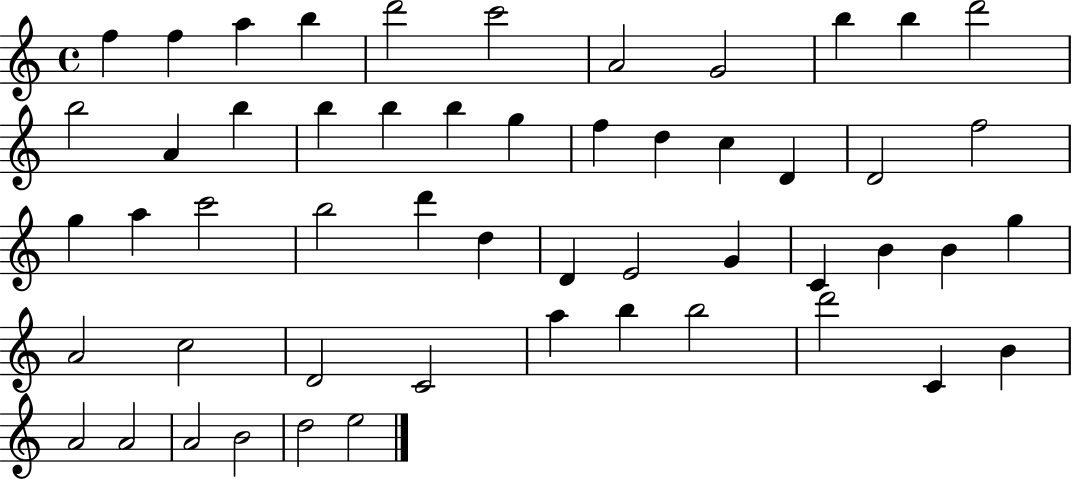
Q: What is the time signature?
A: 4/4